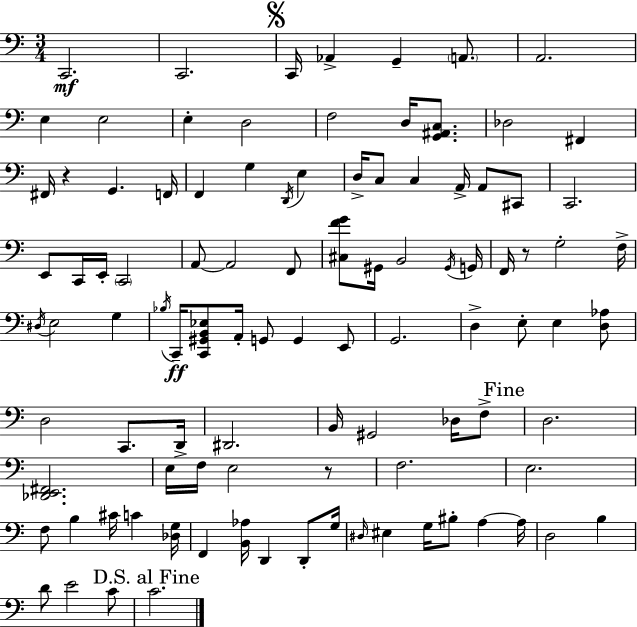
C2/h. C2/h. C2/s Ab2/q G2/q A2/e. A2/h. E3/q E3/h E3/q D3/h F3/h D3/s [G2,A#2,C3]/e. Db3/h F#2/q F#2/s R/q G2/q. F2/s F2/q G3/q {D2/s} E3/q D3/s C3/e C3/q A2/s A2/e C#2/e C2/h. E2/e C2/s E2/s C2/h A2/e A2/h F2/e [C#3,F4,G4]/e G#2/s B2/h {G#2/s} G2/s F2/s R/e G3/h F3/s {D#3/s} E3/h G3/q {Bb3/s} C2/s [C2,G#2,B2,Eb3]/e A2/s G2/e G2/q E2/e G2/h. D3/q E3/e E3/q [D3,Ab3]/e D3/h C2/e. D2/s D#2/h. B2/s G#2/h Db3/s F3/e D3/h. [Db2,E2,F#2]/h. E3/s F3/s E3/h R/e F3/h. E3/h. F3/e B3/q C#4/s C4/q [Db3,G3]/s F2/q [B2,Ab3]/s D2/q D2/e G3/s {D#3/s} E#3/q G3/s B#3/e A3/q A3/s D3/h B3/q D4/e E4/h C4/e C4/h.